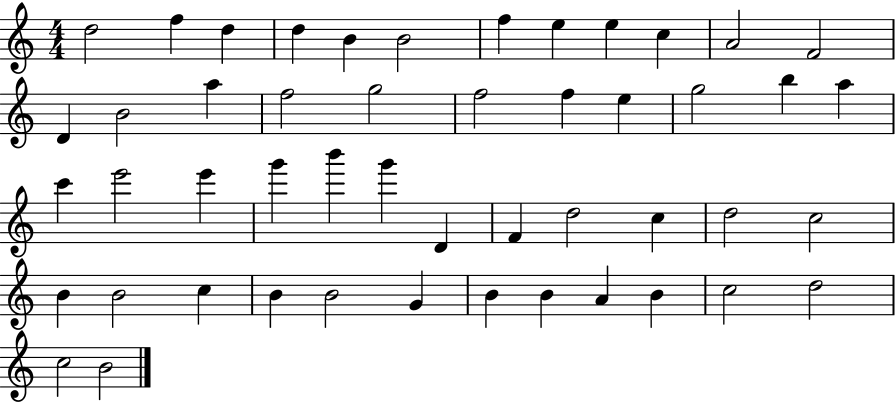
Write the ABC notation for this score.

X:1
T:
M:4/4
L:1/8
K:C
d4 f2 d2 | d2 B2 B4 | f2 e2 e2 c2 | A4 F4 |
D2 B4 a2 | f4 g4 | f4 f2 e2 | g4 b2 a2 |
c'2 e'4 e'2 | g'2 b'2 g'2 D2 | F2 d4 c2 | d4 c4 |
B2 B4 c2 | B2 B4 G2 | B2 B2 A2 B2 | c4 d4 |
c4 B4 |]